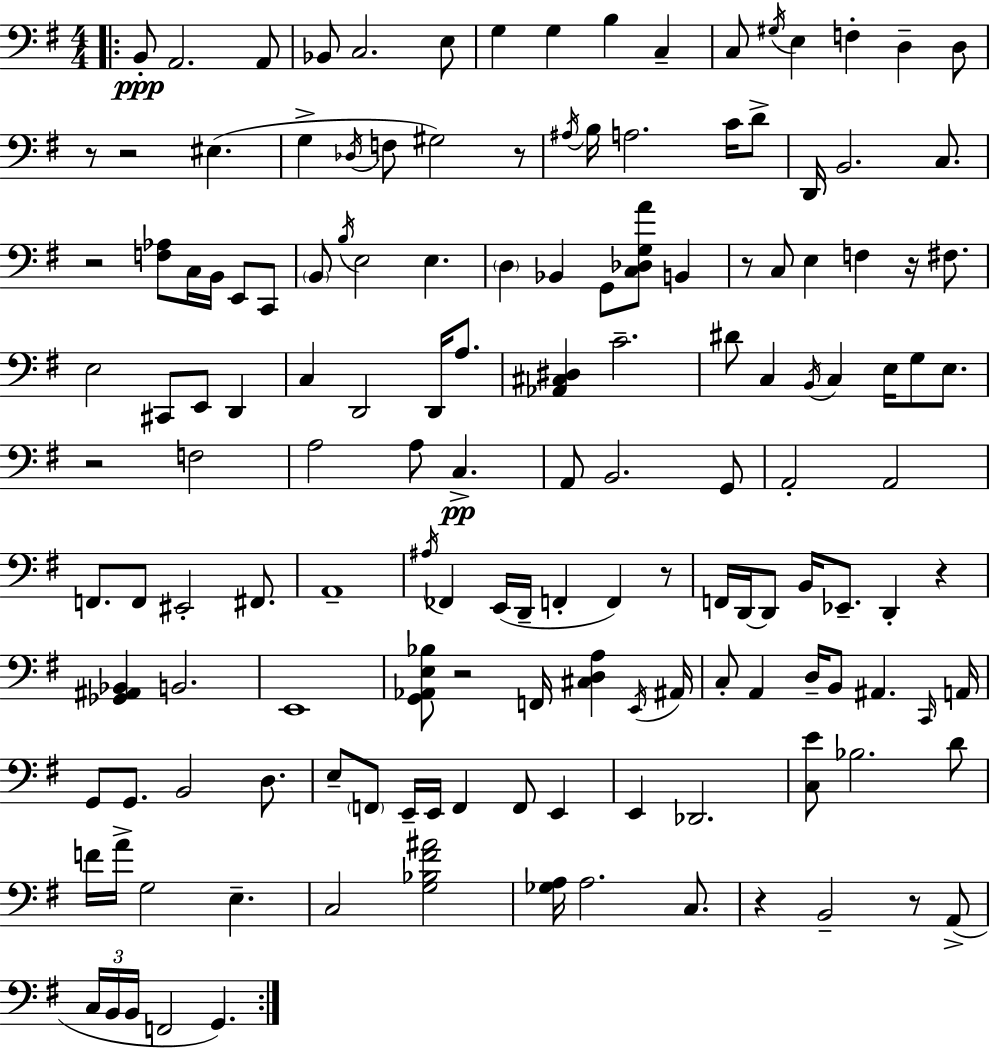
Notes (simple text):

B2/e A2/h. A2/e Bb2/e C3/h. E3/e G3/q G3/q B3/q C3/q C3/e {G#3/s} E3/q F3/q D3/q D3/e R/e R/h E#3/q. G3/q {Db3/s} F3/e G#3/h R/e {A#3/s} B3/s A3/h. C4/s D4/e D2/s B2/h. C3/e. R/h [F3,Ab3]/e C3/s B2/s E2/e C2/e B2/e {B3/s} E3/h E3/q. D3/q Bb2/q G2/e [C3,Db3,G3,A4]/e B2/q R/e C3/e E3/q F3/q R/s F#3/e. E3/h C#2/e E2/e D2/q C3/q D2/h D2/s A3/e. [Ab2,C#3,D#3]/q C4/h. D#4/e C3/q {B2/s} C3/q E3/s G3/e E3/e. R/h F3/h A3/h A3/e C3/q. A2/e B2/h. G2/e A2/h A2/h F2/e. F2/e E#2/h F#2/e. A2/w {A#3/s} Fb2/q E2/s D2/s F2/q F2/q R/e F2/s D2/s D2/e B2/s Eb2/e. D2/q R/q [Gb2,A#2,Bb2]/q B2/h. E2/w [G2,Ab2,E3,Bb3]/e R/h F2/s [C#3,D3,A3]/q {E2/s} A#2/s C3/e A2/q D3/s B2/e A#2/q. {C2/s} A2/s G2/e G2/e. B2/h D3/e. E3/e F2/e E2/s E2/s F2/q F2/e E2/q E2/q Db2/h. [C3,E4]/e Bb3/h. D4/e F4/s A4/s G3/h E3/q. C3/h [G3,Bb3,F#4,A#4]/h [Gb3,A3]/s A3/h. C3/e. R/q B2/h R/e A2/e 3(C3/s B2/s B2/s) F2/h G2/q.